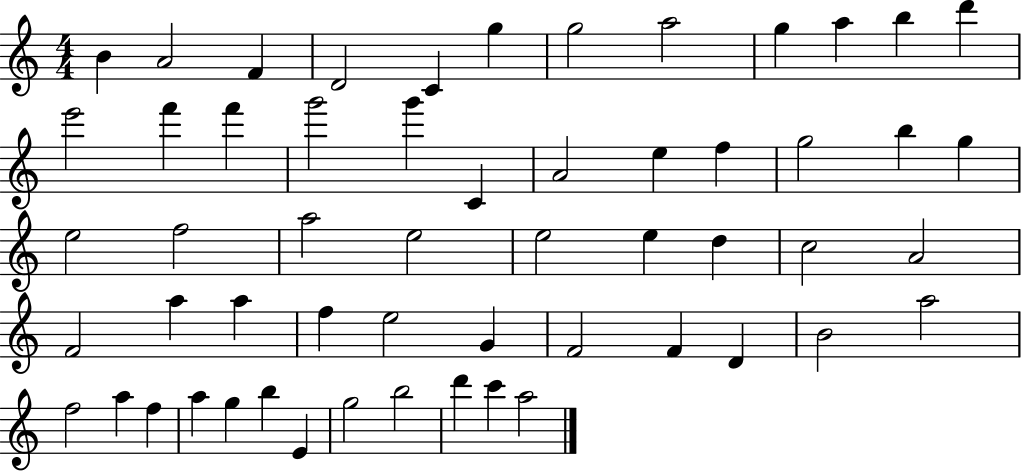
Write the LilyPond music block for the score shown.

{
  \clef treble
  \numericTimeSignature
  \time 4/4
  \key c \major
  b'4 a'2 f'4 | d'2 c'4 g''4 | g''2 a''2 | g''4 a''4 b''4 d'''4 | \break e'''2 f'''4 f'''4 | g'''2 g'''4 c'4 | a'2 e''4 f''4 | g''2 b''4 g''4 | \break e''2 f''2 | a''2 e''2 | e''2 e''4 d''4 | c''2 a'2 | \break f'2 a''4 a''4 | f''4 e''2 g'4 | f'2 f'4 d'4 | b'2 a''2 | \break f''2 a''4 f''4 | a''4 g''4 b''4 e'4 | g''2 b''2 | d'''4 c'''4 a''2 | \break \bar "|."
}